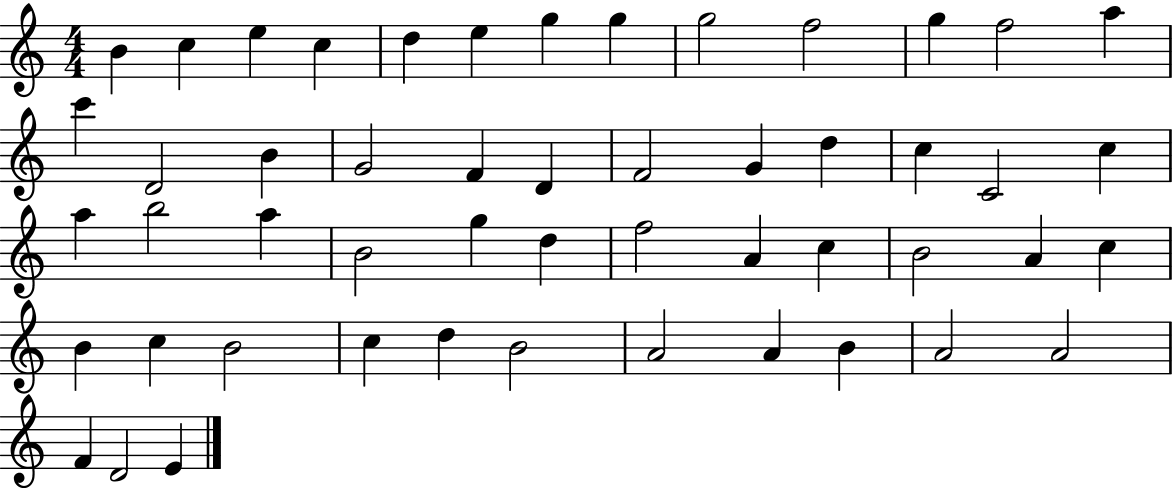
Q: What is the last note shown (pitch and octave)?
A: E4